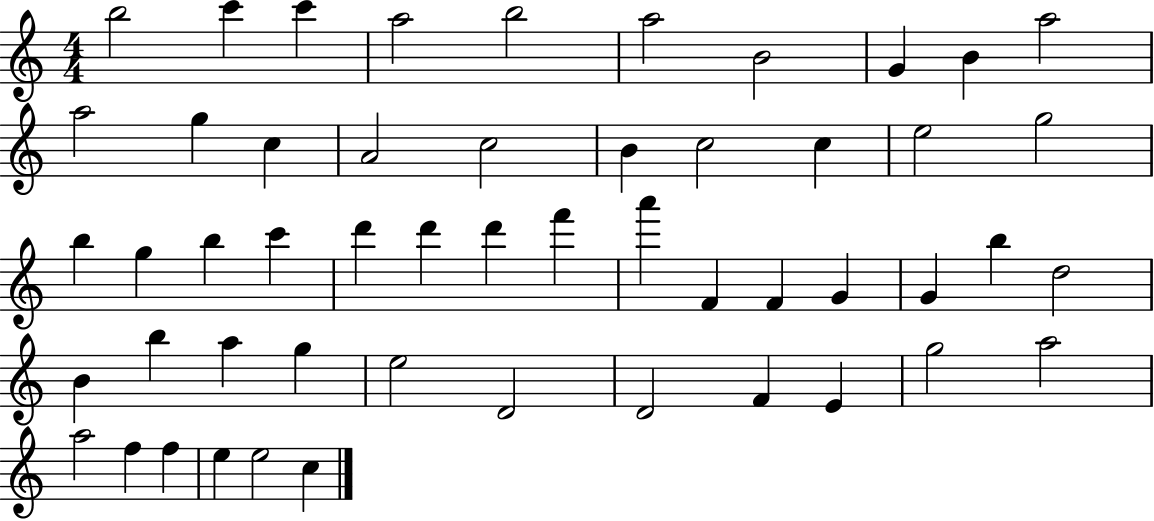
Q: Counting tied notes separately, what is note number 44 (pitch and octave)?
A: E4